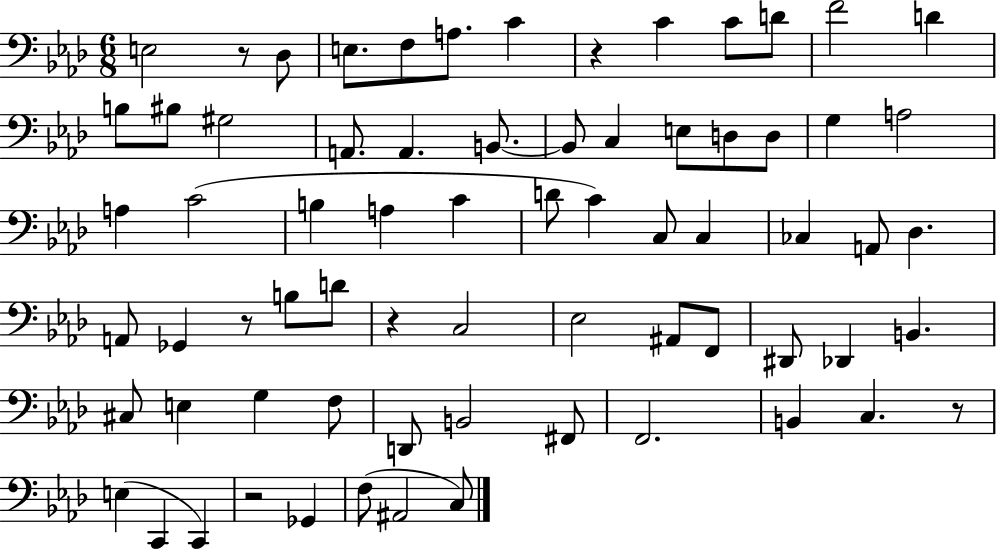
{
  \clef bass
  \numericTimeSignature
  \time 6/8
  \key aes \major
  e2 r8 des8 | e8. f8 a8. c'4 | r4 c'4 c'8 d'8 | f'2 d'4 | \break b8 bis8 gis2 | a,8. a,4. b,8.~ | b,8 c4 e8 d8 d8 | g4 a2 | \break a4 c'2( | b4 a4 c'4 | d'8 c'4) c8 c4 | ces4 a,8 des4. | \break a,8 ges,4 r8 b8 d'8 | r4 c2 | ees2 ais,8 f,8 | dis,8 des,4 b,4. | \break cis8 e4 g4 f8 | d,8 b,2 fis,8 | f,2. | b,4 c4. r8 | \break e4( c,4 c,4) | r2 ges,4 | f8( ais,2 c8) | \bar "|."
}